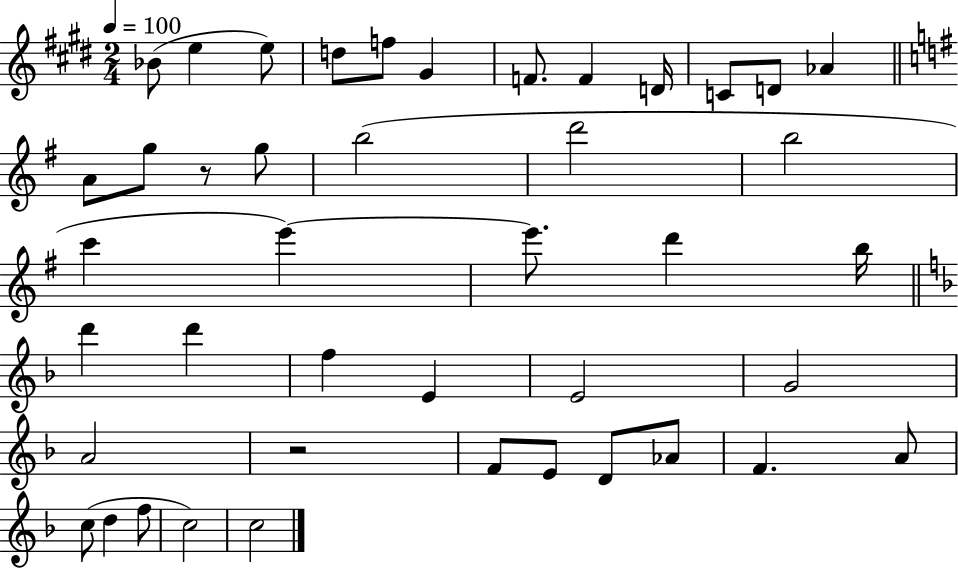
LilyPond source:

{
  \clef treble
  \numericTimeSignature
  \time 2/4
  \key e \major
  \tempo 4 = 100
  bes'8( e''4 e''8) | d''8 f''8 gis'4 | f'8. f'4 d'16 | c'8 d'8 aes'4 | \break \bar "||" \break \key g \major a'8 g''8 r8 g''8 | b''2( | d'''2 | b''2 | \break c'''4 e'''4~) | e'''8. d'''4 b''16 | \bar "||" \break \key d \minor d'''4 d'''4 | f''4 e'4 | e'2 | g'2 | \break a'2 | r2 | f'8 e'8 d'8 aes'8 | f'4. a'8 | \break c''8( d''4 f''8 | c''2) | c''2 | \bar "|."
}